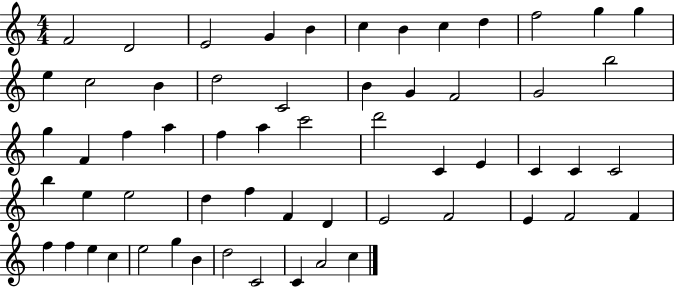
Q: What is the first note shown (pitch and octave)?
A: F4